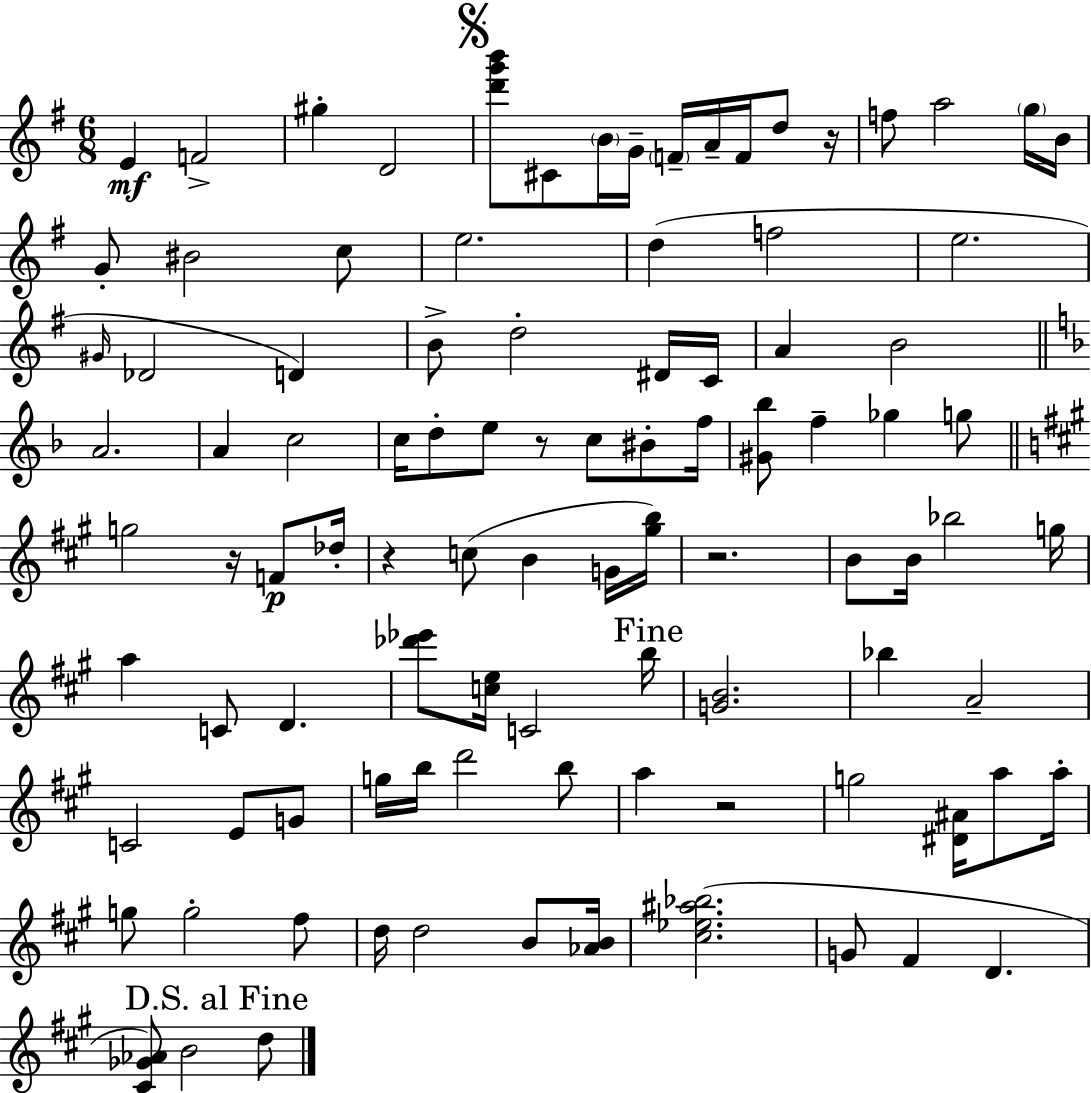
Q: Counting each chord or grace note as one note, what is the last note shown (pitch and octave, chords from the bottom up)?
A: D5